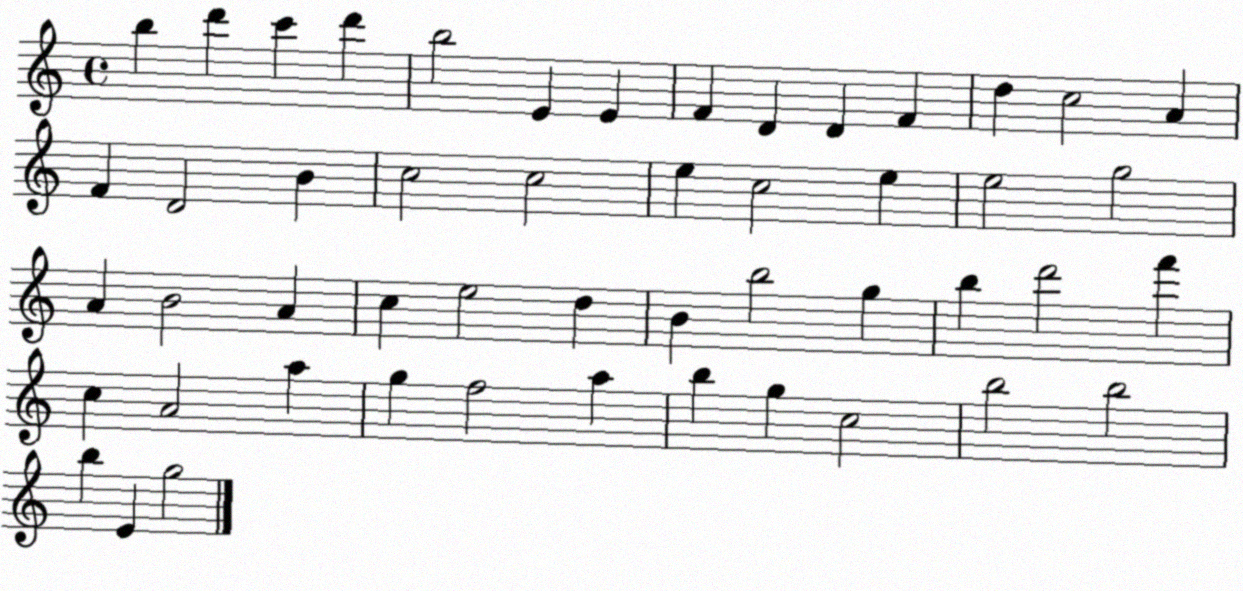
X:1
T:
M:C
L:1/8
K:C
b2 d'2 c'2 d'2 | b4 E2 E2 | F2 D2 D2 F2 | d2 c4 A2 |
F2 D4 B2 | c4 c4 | e2 c4 e2 | e4 g4 |
A2 B4 A2 | c2 e4 d2 | B2 b4 g2 | b2 d'4 f'2 |
c2 A4 a2 | g2 f4 a2 | b2 g2 c4 | b4 b4 |
b2 E2 g4 |]